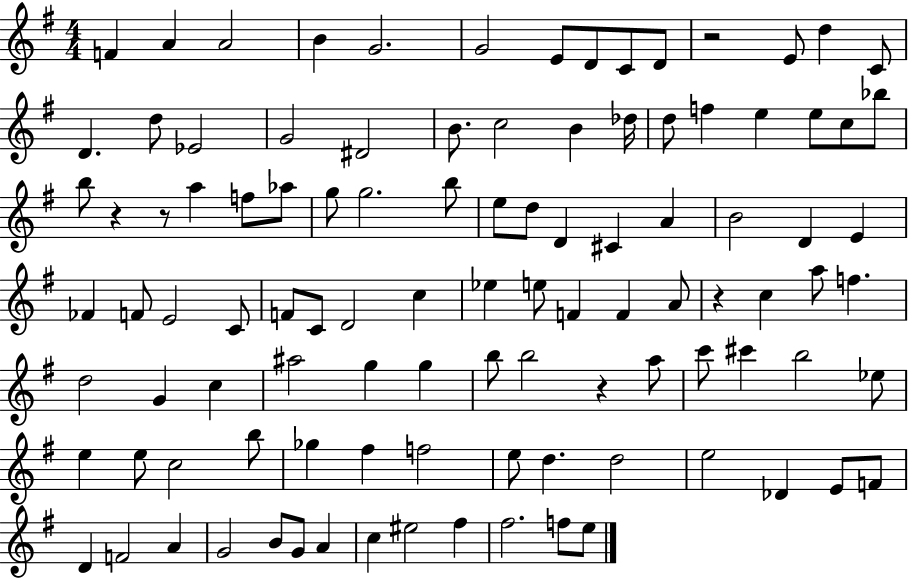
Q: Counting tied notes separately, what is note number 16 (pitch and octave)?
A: Eb4